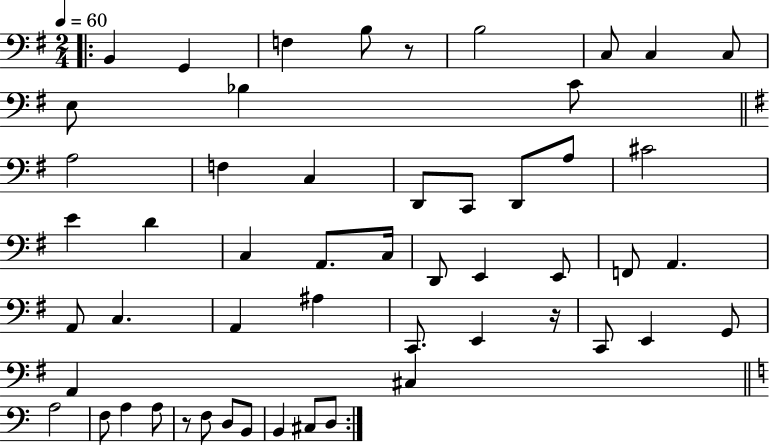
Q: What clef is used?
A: bass